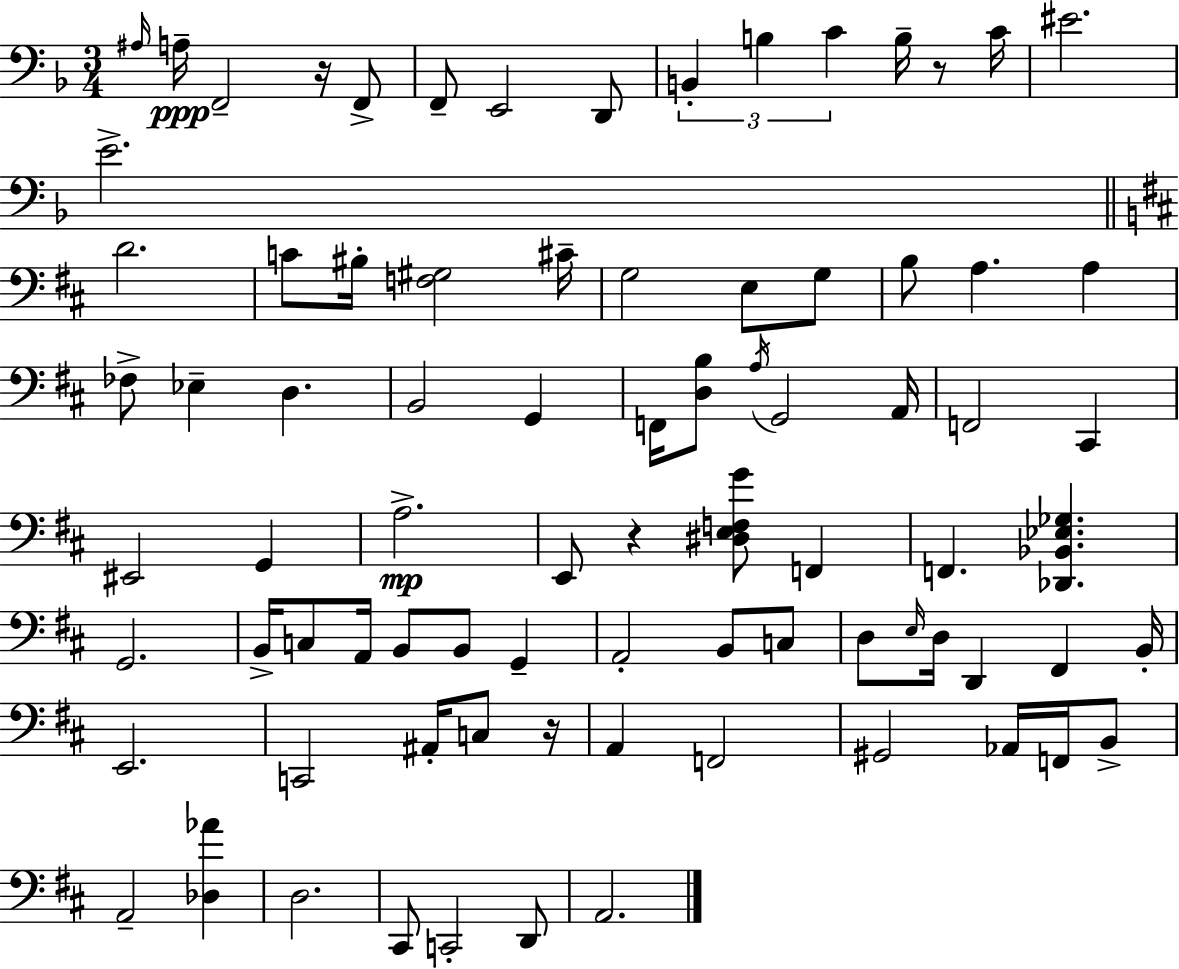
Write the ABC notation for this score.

X:1
T:
M:3/4
L:1/8
K:F clef=bass
{^A,/2} !ppp!!tenuto!=A,/2 !tenuto!F,,4 z/2 !accent!F,, | !tenuto!F,, E,,4 D,, | (3.=B,,2 =B,2 C2 !tenuto!=B,/2 z C/2 | ^E6 |
!accent!E6 ||
K:D clef=bass
D6 | =C .^B,/2 [=F,^G,]4 !tenuto!^C/2 | G,4 E, G, | B, A,3 A,2 |
!accent!_F, !tenuto!_E,2 D,3 | B,,4 G,,2 | =F,,/2 [D,B,] {/A,/2} G,,4 A,,/2 | =F,,4 C,,2 |
^E,,4 G,,2 | !mp!!accent!A,6 | E,, z2 [^D,E,=F,G] =F,,2 | =F,,3 [_D,,_B,,_E,_G,]3 |
G,,6 | !accent!B,,/2 =C, A,,/2 B,, B,, !tenuto!G,,2 | .A,,4 B,, =C, | D, {E,/2} D,/2 D,,2 F,,2 .B,,/2 |
E,,6 | =C,,4 .^A,,/2 =C, z/2 | A,,2 =F,,4 | ^G,,4 _A,,/2 =F,,/2 !accent!B,, |
!tenuto!A,,4 [_D,_A]2 | D,6 | C,, .=C,,4 D,, | A,,6 |]